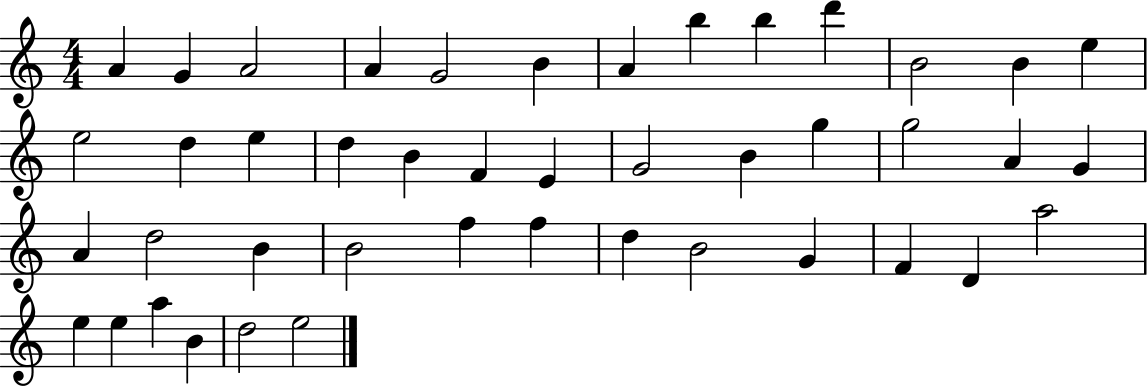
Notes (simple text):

A4/q G4/q A4/h A4/q G4/h B4/q A4/q B5/q B5/q D6/q B4/h B4/q E5/q E5/h D5/q E5/q D5/q B4/q F4/q E4/q G4/h B4/q G5/q G5/h A4/q G4/q A4/q D5/h B4/q B4/h F5/q F5/q D5/q B4/h G4/q F4/q D4/q A5/h E5/q E5/q A5/q B4/q D5/h E5/h